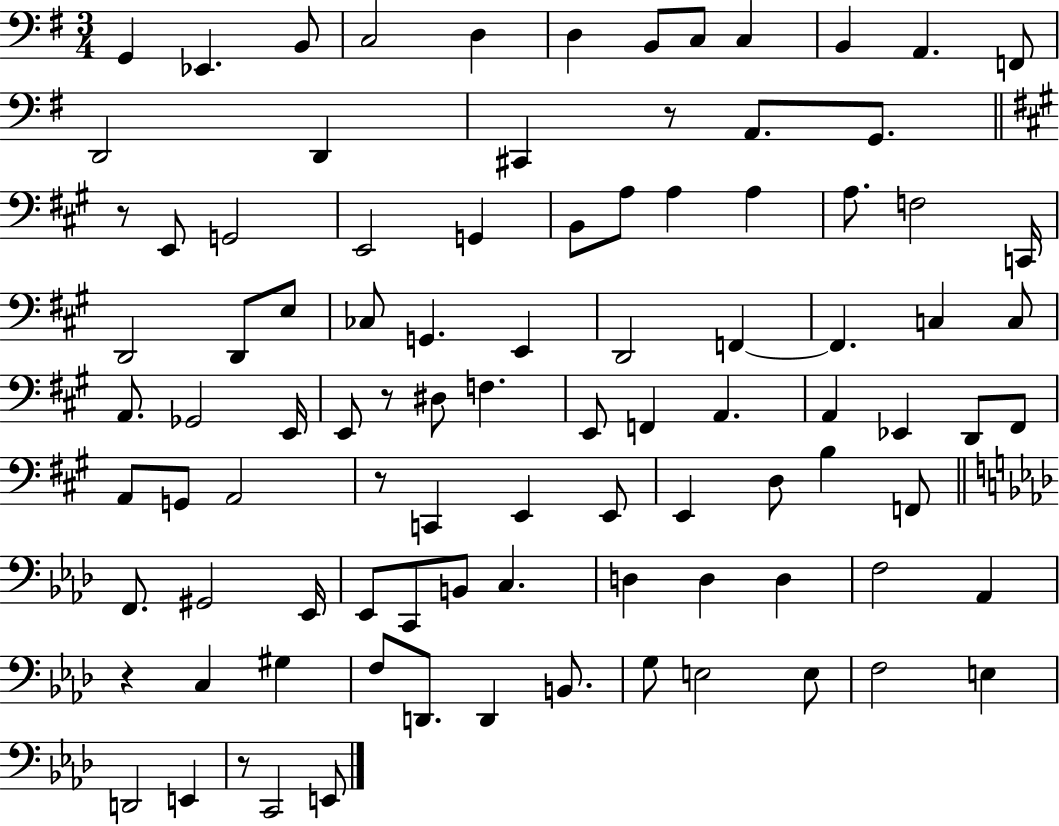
G2/q Eb2/q. B2/e C3/h D3/q D3/q B2/e C3/e C3/q B2/q A2/q. F2/e D2/h D2/q C#2/q R/e A2/e. G2/e. R/e E2/e G2/h E2/h G2/q B2/e A3/e A3/q A3/q A3/e. F3/h C2/s D2/h D2/e E3/e Cb3/e G2/q. E2/q D2/h F2/q F2/q. C3/q C3/e A2/e. Gb2/h E2/s E2/e R/e D#3/e F3/q. E2/e F2/q A2/q. A2/q Eb2/q D2/e F#2/e A2/e G2/e A2/h R/e C2/q E2/q E2/e E2/q D3/e B3/q F2/e F2/e. G#2/h Eb2/s Eb2/e C2/e B2/e C3/q. D3/q D3/q D3/q F3/h Ab2/q R/q C3/q G#3/q F3/e D2/e. D2/q B2/e. G3/e E3/h E3/e F3/h E3/q D2/h E2/q R/e C2/h E2/e